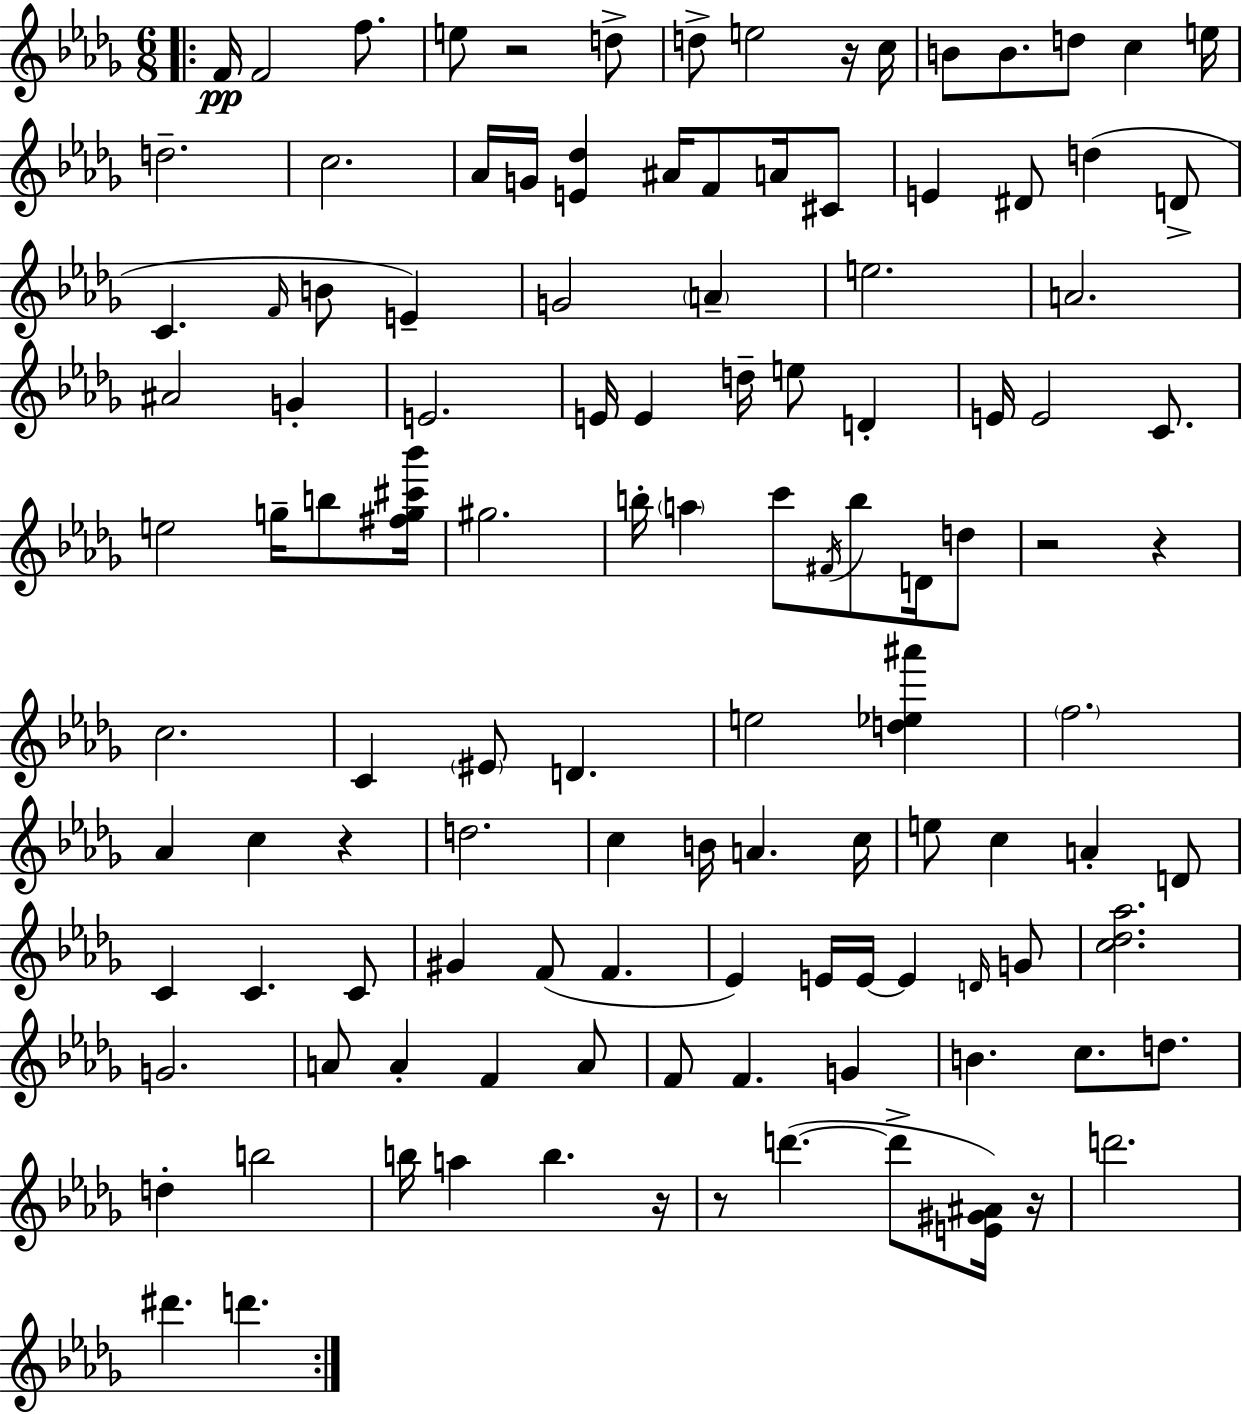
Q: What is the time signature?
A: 6/8